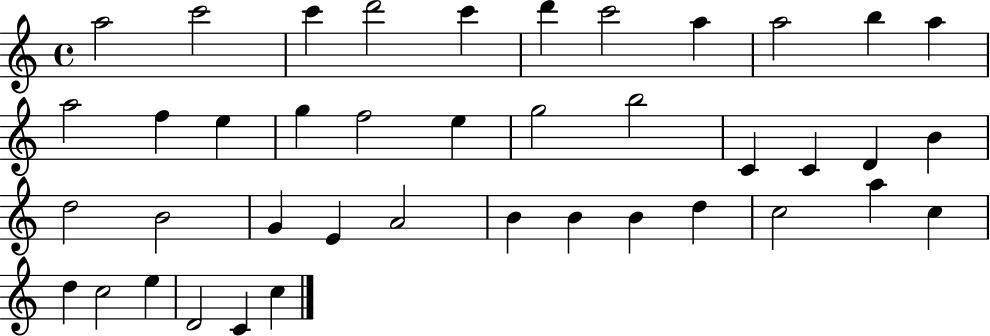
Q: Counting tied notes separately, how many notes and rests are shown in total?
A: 41